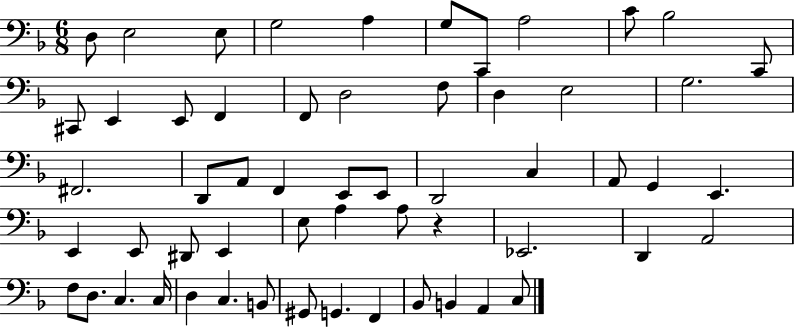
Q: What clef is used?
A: bass